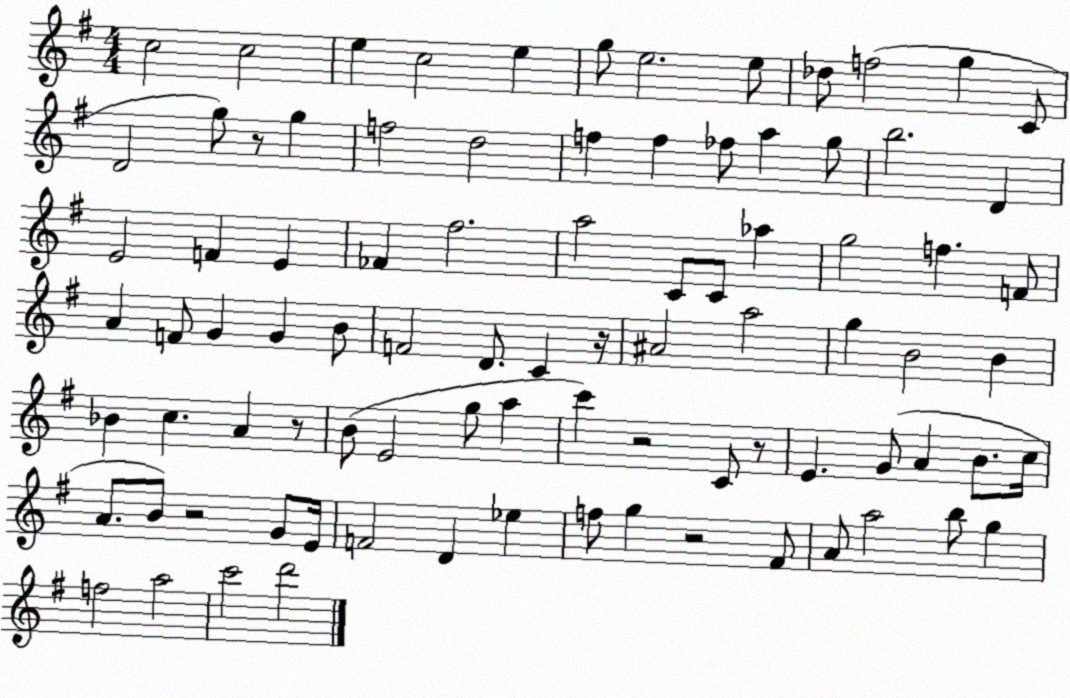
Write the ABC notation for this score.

X:1
T:
M:4/4
L:1/8
K:G
c4 c4 | e2 c4 e2 | g e6 e | _d (=f4 g2 C |
D4 g) z g2 | =f4 d4 | =f2 =f2 _f a2 g | b6 D2 |
E4 =F2 E2 | _F2 ^f6 | a4 C C _a2 | g4 =f3 =F |
A2 =F G2 G2 B | =F4 D3/2 C2 z/2 | ^A4 =a4 | g2 B4 B2 |
_B2 c3 A2 z | (B E4 g a2 | c'2) z4 C z | E3 (G A2 B3/2 c/2 |
A3/2 B) z4 G E/2 | =F4 D2 _e2 | =f g2 z4 ^F | A a4 b g2 |
=f4 a4 | c'4 d'4 |]